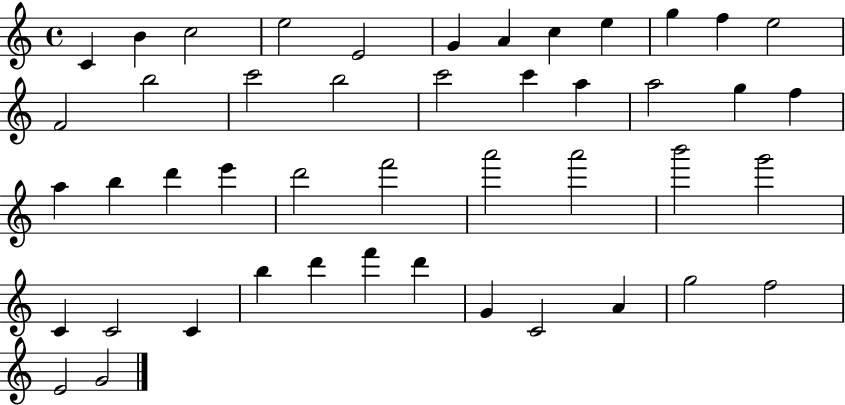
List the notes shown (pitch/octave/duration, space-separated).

C4/q B4/q C5/h E5/h E4/h G4/q A4/q C5/q E5/q G5/q F5/q E5/h F4/h B5/h C6/h B5/h C6/h C6/q A5/q A5/h G5/q F5/q A5/q B5/q D6/q E6/q D6/h F6/h A6/h A6/h B6/h G6/h C4/q C4/h C4/q B5/q D6/q F6/q D6/q G4/q C4/h A4/q G5/h F5/h E4/h G4/h